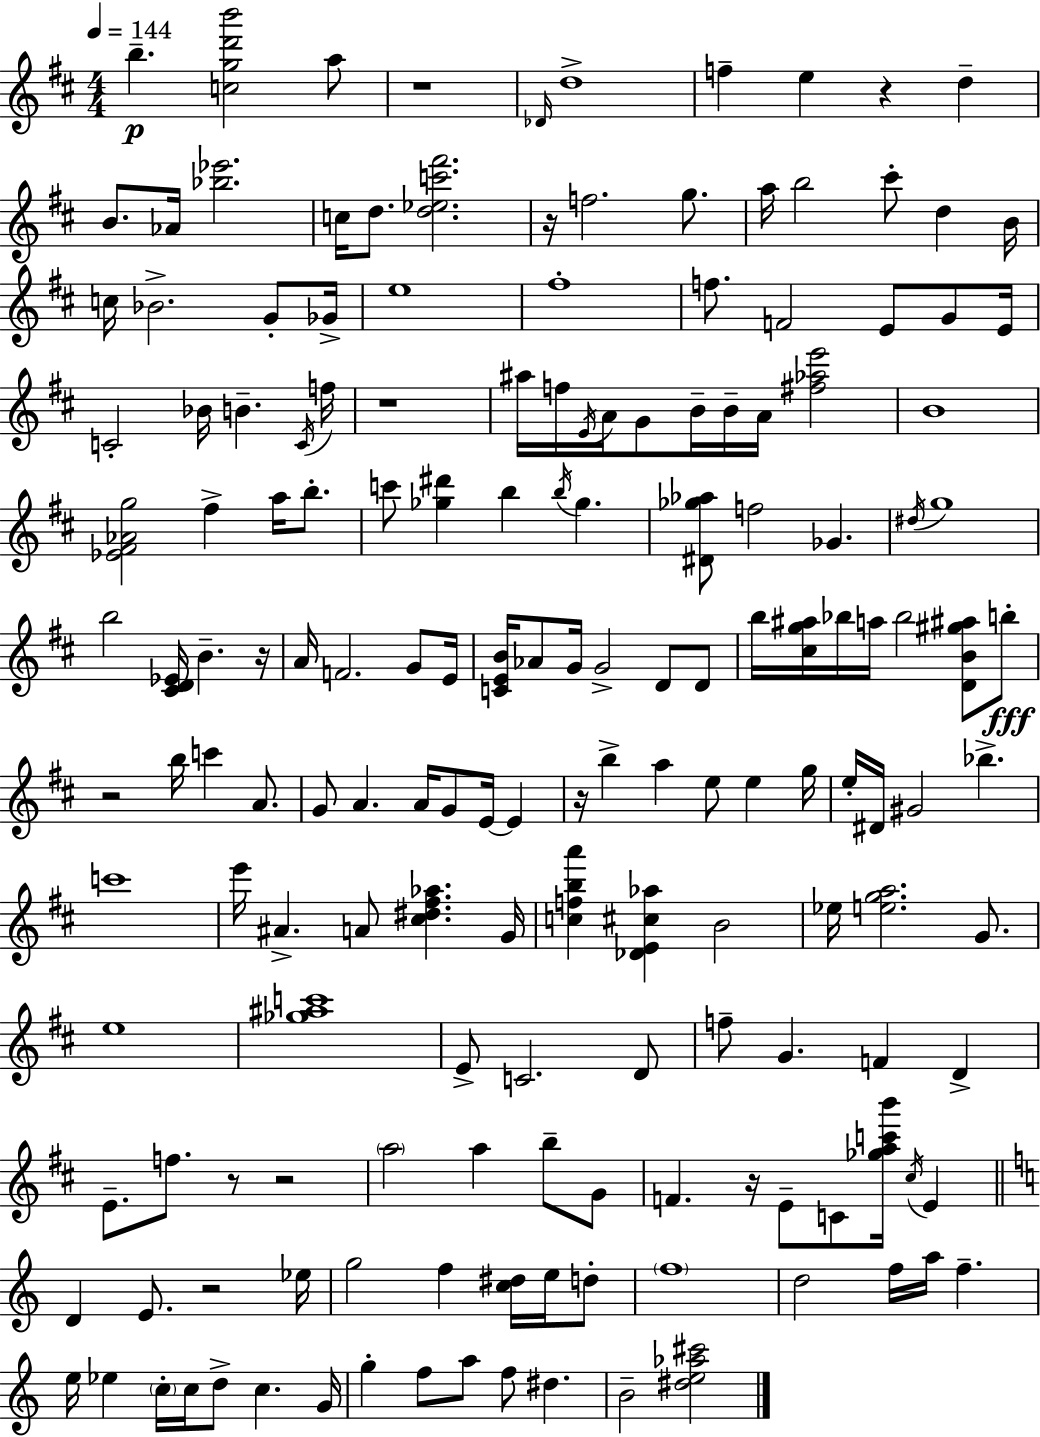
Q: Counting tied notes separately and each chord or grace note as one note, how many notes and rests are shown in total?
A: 170